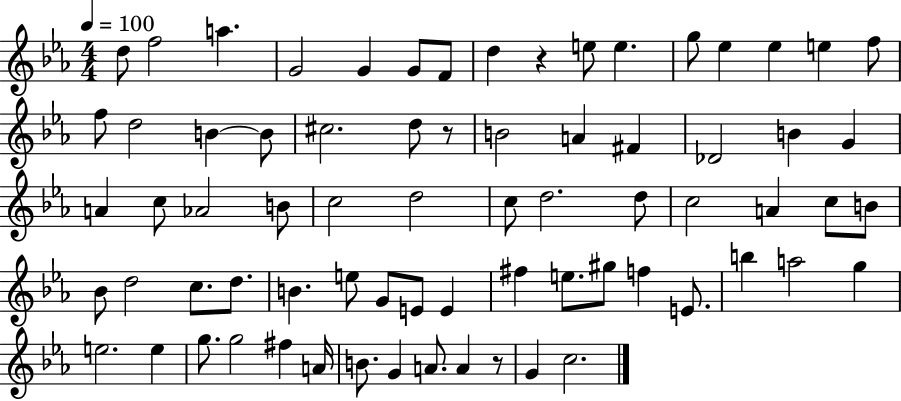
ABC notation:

X:1
T:
M:4/4
L:1/8
Q:1/4=100
K:Eb
d f4 =a3 | G4 G2 G F | d2 z2 =e =e3 | g e2 e2 =e2 f |
f d4 =B2- =B | ^c6 d z | =B4 =A2 ^F2 | _D4 =B2 G2 |
=A2 c _A4 =B | c4 d4 | c d6 d | c4 =A2 c =B |
B d4 c3/2 d3/2 | =B3 =e G =E =E2 | ^f2 =e3/2 ^g =f2 =E3/2 | =b2 =a4 g2 |
=e6 =e2 | g3/2 g4 ^f2 =A/2 | =B3/2 G2 =A3/2 =A2 z | G2 c6 |]